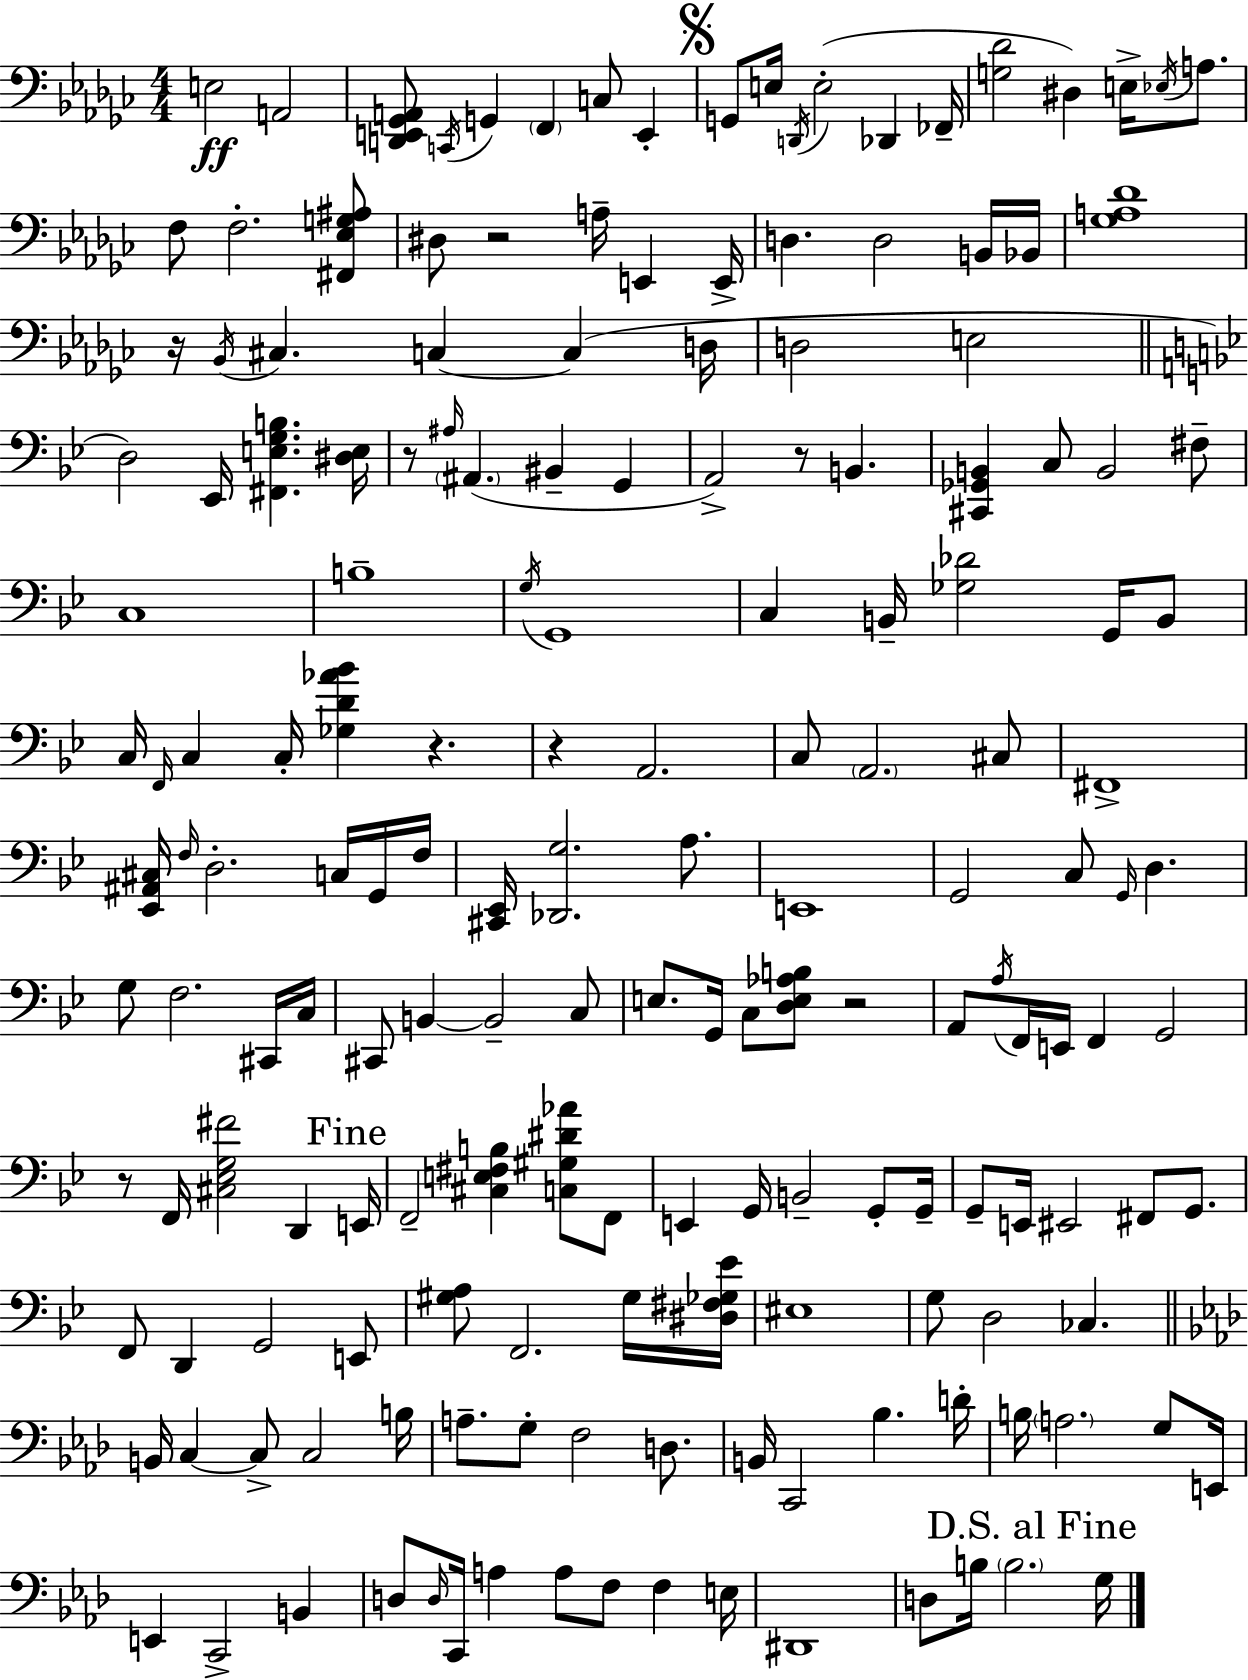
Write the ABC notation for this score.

X:1
T:
M:4/4
L:1/8
K:Ebm clef=bass
!ff!=E,4 =A,,4 | [=D,,=E,,G,,=A,,] {/=C,,/2} =G,,2 F,,2 =C, .=E,,2 !segno!| =G,, =E,/2 {/=D,,/2} (.=E,4 _D,,2 !tenuto!_F,,/2 | [=G,D]4 ^D,2) !accent!=E,/2 {/_E,/2} =A,3/2 |
F, .F,6 [^F,,E,=G,^A,] | ^D, z4 !tenuto!=A,/2 =E,,2 !accent!=E,,/2 | =D,3 =D,4 =B,,/2 _B,,/2 | [G,=A,D]8 |
z/2 {/B,,/2} ^C,3 =C,2- (=C,2 =D,/2 | =D,4 =E,4 ||
K:Bb clef=bass
D,4) E,,/2 [^F,,=E,G,=B,]3 [^D,=E,]/2 | z {^A,/2} (^A,,3 !tenuto!^B,,2 G,,2 | !accent!A,,4) z =B,,3 | [^C,,_G,,=B,,]2 =C, =B,,4 !tenuto!^F, |
C,8 | !tenuto!=B,8 | {/G,/2} G,,8 | C,2 !tenuto!=B,,/2 [_G,_D]4 =G,,/2 =B,, |
C,/2 {F,,/2} C,2 .C,/2 [_G,D_AB]2 z3 | z2 A,,6 | C, A,,6 ^C, | !accent!^F,,8 |
[E,,^A,,^C,]/2 {F,/2} .D,6 =C,/2 G,,/2 F,/2 | [^C,,E,,]/2 [_D,,G,]6 A,3/2 | =E,,8 | G,,4 C, {G,,/2} D,3 |
G, F,6 ^C,,/2 =C,/2 | ^C,, =B,,2- !tenuto!=B,,4 =C, | =E,3/2 G,,/2 C, [D,=E,_A,=B,] z4 | A,, {/A,/2} F,,/2 =E,,/2 F,,2 G,,4 |
z F,,/2 [^C,E,G,^F]4 D,,2 =E,,/2 "^Fine"| !tenuto!F,,4 [^C,=E,^F,=B,]2 [=C,^G,^D_A] =F,, | =E,,2 G,,/2 !tenuto!=B,,4 .G,, !tenuto!G,,/2 | !tenuto!G,, =E,,/2 ^E,,4 ^F,, G,,3/2 |
F,, D,,2 G,,4 =E,, | [^G,A,] F,,6 ^G,/2 [^D,^F,_G,E]/2 | ^E,8 | G, D,4 _C,3 ||
K:Ab clef=bass
=B,,/2 C,2- !accent!C, C,4 =B,/2 | !tenuto!=A,3/2 .G, F,4 =D,3/2 | =B,,/2 C,,4 _B,3 .=D/2 | =B,/2 =A,6 G, =E,,/2 |
=E,,2 !accent!C,,4 =B,,2 | =D, {=D,/2} C,,/2 =A,2 =A, F, F,2 =E,/2 | ^D,,8 | =D, =B,/2 =B,6 G,/2 "^D.S. al Fine"|]